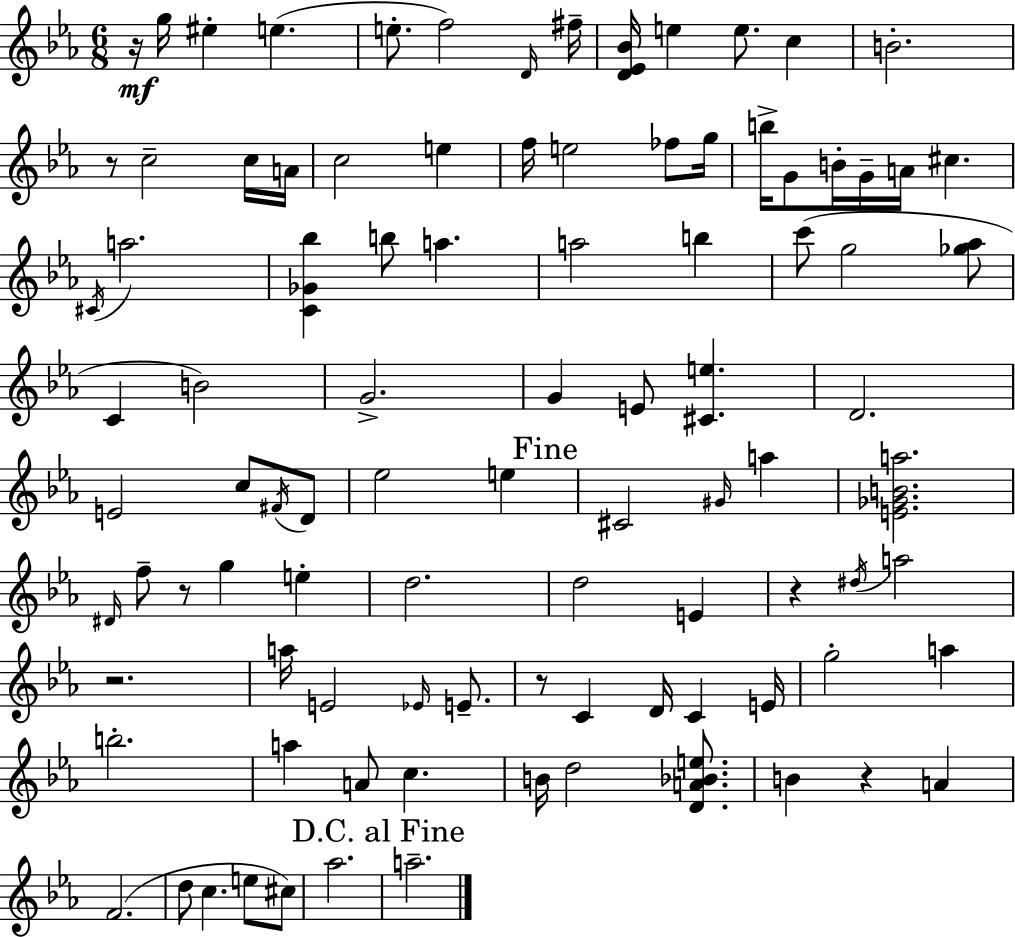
{
  \clef treble
  \numericTimeSignature
  \time 6/8
  \key ees \major
  r16\mf g''16 eis''4-. e''4.( | e''8.-. f''2) \grace { d'16 } fis''16-- | <d' ees' bes'>16 e''4 e''8. c''4 | b'2.-. | \break r8 c''2-- c''16 a'16 | c''2 e''4 | f''16 e''2 fes''8 g''16 | b''16-> g'8 b'16-. g'16-- a'16 cis''4. | \break \acciaccatura { cis'16 } a''2. | <c' ges' bes''>4 b''8 a''4. | a''2 b''4 | c'''8( g''2 <ges'' aes''>8 | \break c'4 b'2) | g'2.-> | g'4 e'8 <cis' e''>4. | d'2. | \break e'2 c''8 \acciaccatura { fis'16 } d'8 | ees''2 e''4 | \once \override Score.RehearsalMark.break-visibility = #begin-of-line-invisible \once \override Score.RehearsalMark.self-alignment-X = #RIGHT \mark "Fine" cis'2 \grace { gis'16 } a''4 | <e' ges' b' a''>2. | \break \grace { dis'16 } f''8-- r8 g''4 e''4-. | d''2. | d''2 e'4 | r4 \acciaccatura { dis''16 } a''2 | \break r2. | a''16 e'2 \grace { ees'16 } e'8.-- | r8 c'4 d'16 c'4 e'16 | g''2-. a''4 | \break b''2.-. | a''4 a'8 c''4. | b'16 d''2 <d' a' bes' e''>8. | b'4 r4 a'4 | \break f'2.( | d''8 c''4. e''8 cis''8) | aes''2. | a''2.-- | \break \once \override Score.RehearsalMark.break-visibility = #begin-of-line-invisible \once \override Score.RehearsalMark.self-alignment-X = #RIGHT \mark "D.C. al Fine" \bar "|."
}